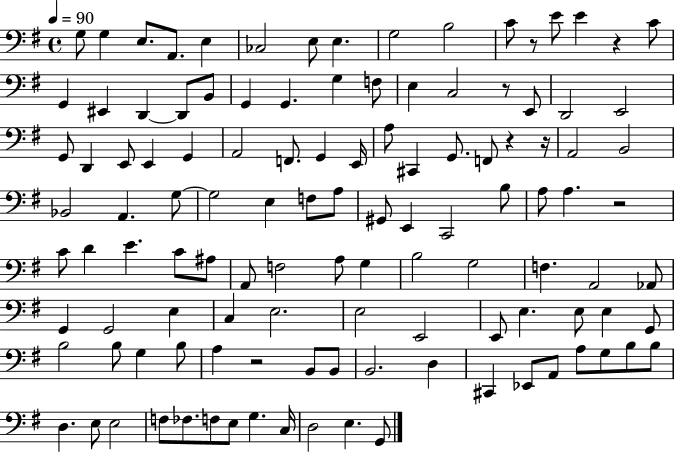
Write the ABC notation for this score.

X:1
T:
M:C
L:1/8
Q:1/4=90
K:G clef=bass
G, G,2 E,3/2 A,,3/2 E,2 | _C,4 E, E,3 | G,4 B,4 | C z E E2 z2 C |
G,,2 ^E,,2 D,,2- D,, B,, | G,,2 G,,3 G,2 =F, | E,2 C,4 z E,, | D,,4 E,,4 |
G,, D,,2 E,, E,,2 G,,2 | A,,4 =F,,3/2 G,,2 E,,/2 | A, ^C,,2 G,,3/2 =F,, z2 z/2 | A,,4 B,,4 |
_B,,4 A,,3 G,- | G,4 E,2 =F, A, | ^G,, E,,2 C,,4 B, | A, A,3 z4 |
C D2 E3 C ^A, | A,, =F,4 A, G,2 | B,4 G,4 | =F,3 A,,4 _A,, |
G,,2 G,,4 E,2 | C,2 E,6 | E,4 E,,4 | E,, E,3 E, E,2 G,, |
B,4 B, G,2 B, | A,2 z4 B,, B,, | B,,6 D,2 | ^C,,2 _E,, A,, A, G, B, B, |
D,3 E, E,4 | =F, _F,3/2 =F, E, G,3 C,/2 | D,4 E,3 G,, |]